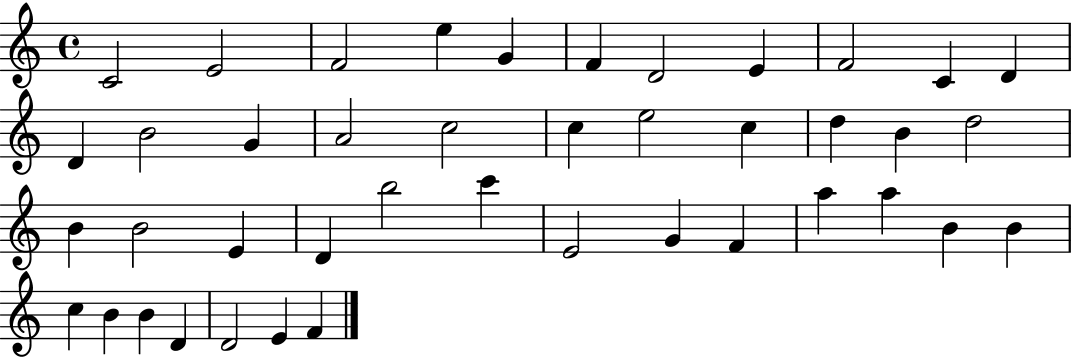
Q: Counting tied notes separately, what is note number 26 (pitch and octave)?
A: D4